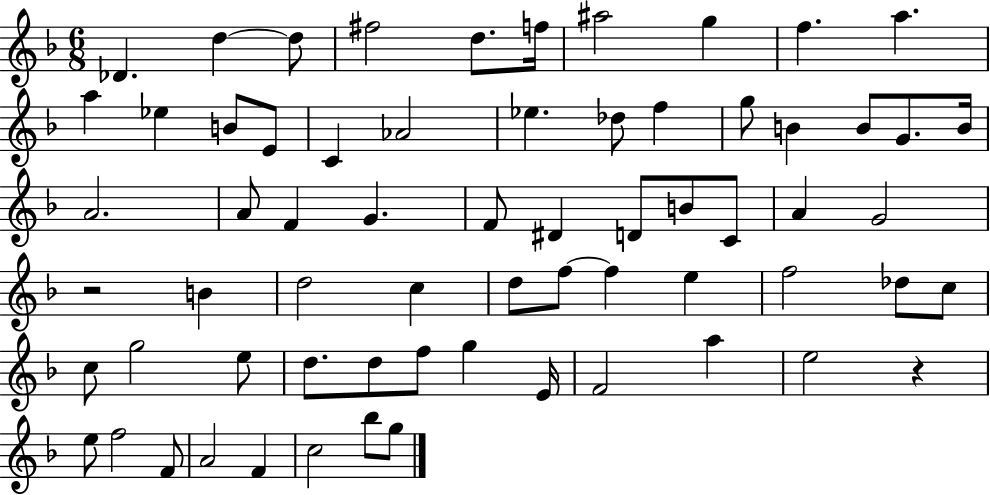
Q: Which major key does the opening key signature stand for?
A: F major